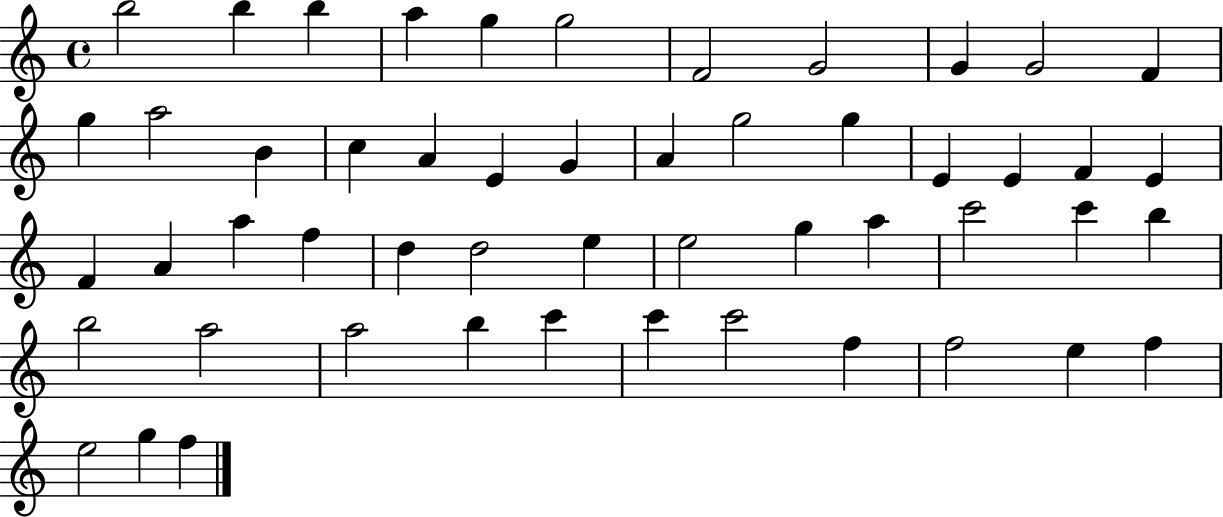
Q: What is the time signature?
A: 4/4